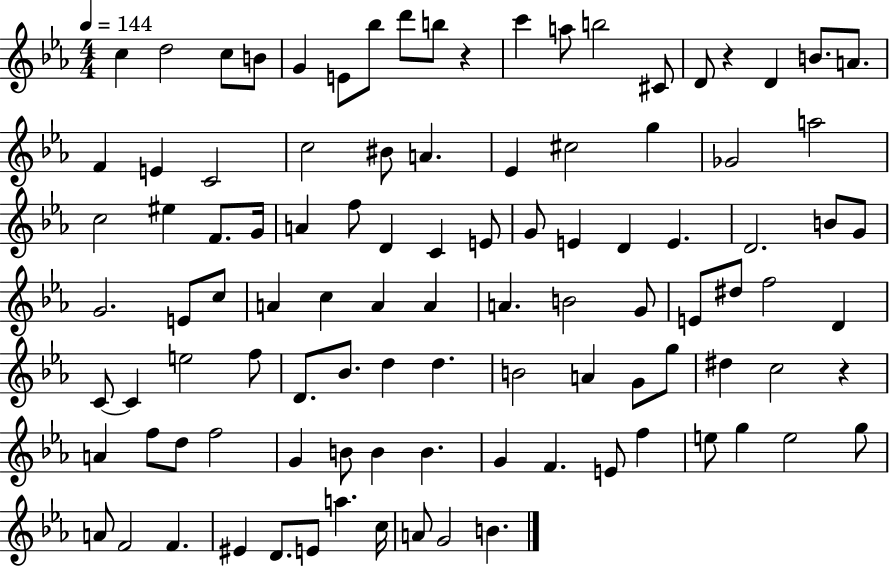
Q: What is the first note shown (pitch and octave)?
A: C5